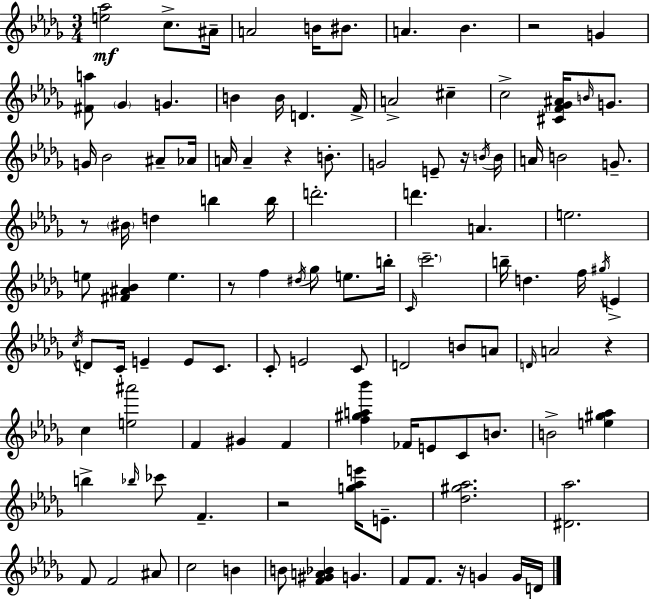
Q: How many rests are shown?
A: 8